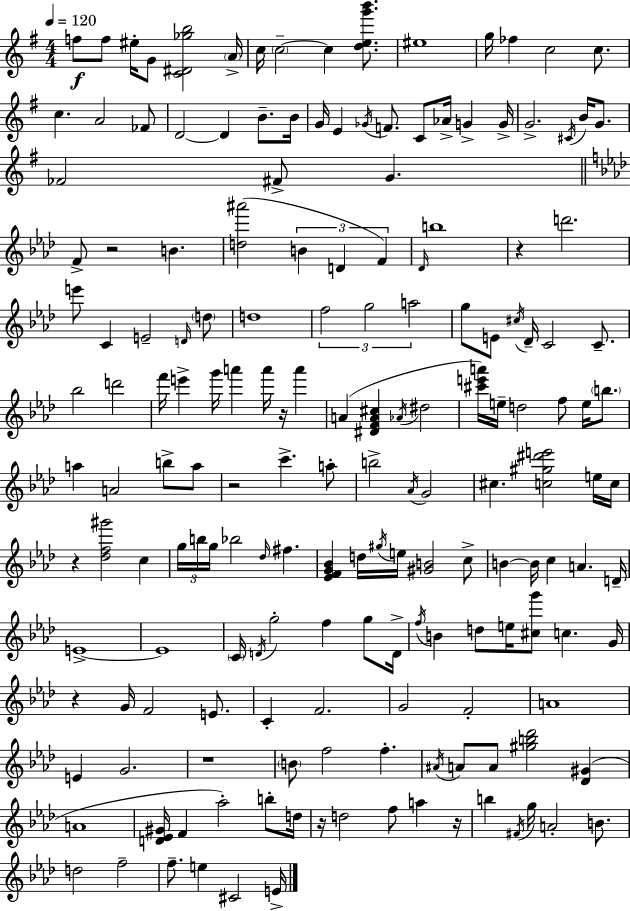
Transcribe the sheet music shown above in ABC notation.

X:1
T:
M:4/4
L:1/8
Q:1/4=120
K:G
!f!=f =f .^e/2 G [C^D_gb]4 !accent!A/2 | c/2 !tenuto!c4- c2 [deg'b']3/2 | ^e8 | g/2 _f2 c4 c3/2 |
c3 A4 _F | D4- D2 !tenuto!B3/2 B/2 | G/2 E2 {/_G/2} =F3/2 C !accent!_A/2 !accent!=G2 !accent!=G/2 | !accent!G6 {/^C/2} B/2 G3/2 |
_F4 !accent!^F G3 ||
K:Ab
!accent!F z4 =B3 | ([=d^a']4 (3=B2 =D2 F2) | {D/2} =b8 | z2 =d'6 |
=e' C2 !tenuto!=E4 {=D/2} =d | =d8 | (3f4 g4 =a4 | g =E {/^c/2} !tenuto!D/2 =C4 !tenuto!=C3/2 |
b4 =d'4 | f'/2 !accent!=e'2 g'/2 =a'2 =a'/2 z/2 =a'2 | (=A2 [^DF=A^c]2 {/_A/2} ^d4 | [^c'=e'=a']/2) !tenuto!=e/2 =d4 f =e/2 =b3/2 |
=a2 =A4 !accent!=b =a | z4 !accent!c'3 .=a | !accent!=b4 {/A/2} G4 | ^c3 [=c^g^d'=e']4 =e/2 =c/2 |
z2 [df^g']4 c2 | (3g/2 =b/2 g/2 _b4 {d/2} ^f3 | [EFGB]2 =d/2 {/^g/2} =e/2 [^G=B]4 !accent!c | =B2- =B/2 c2 =A3 !tenuto!=D/2 |
!accent!=E8- | =E8 | C/2 {/=D/2} .g4 f2 g !accent!=D/2 | {/f/2} =B2 =d =e/2 [^cg'] =c3 G/2 |
z2 G/2 F4 =E3/2 | .C2 F6 | G4 .F4 | =A8 |
=E2 G6 | z8 | =B f4 .f3 | {/^A/2} =A =A [^g=bd']4 ([D^G]2 |
=A8 | [=DE^G]/2 F2 .a4) .=b =d/2 | z/2 =d4 f =a2 z/2 | =b2 {/^F/2} g/2 .=A4 =B3/2 |
=d4 !tenuto!f4 | !tenuto!f3/2 =e2 ^C4 !accent!=E/2 |]